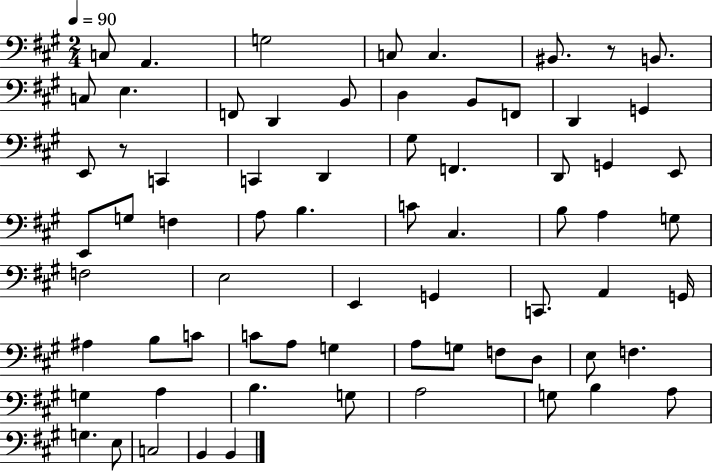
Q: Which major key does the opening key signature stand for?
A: A major